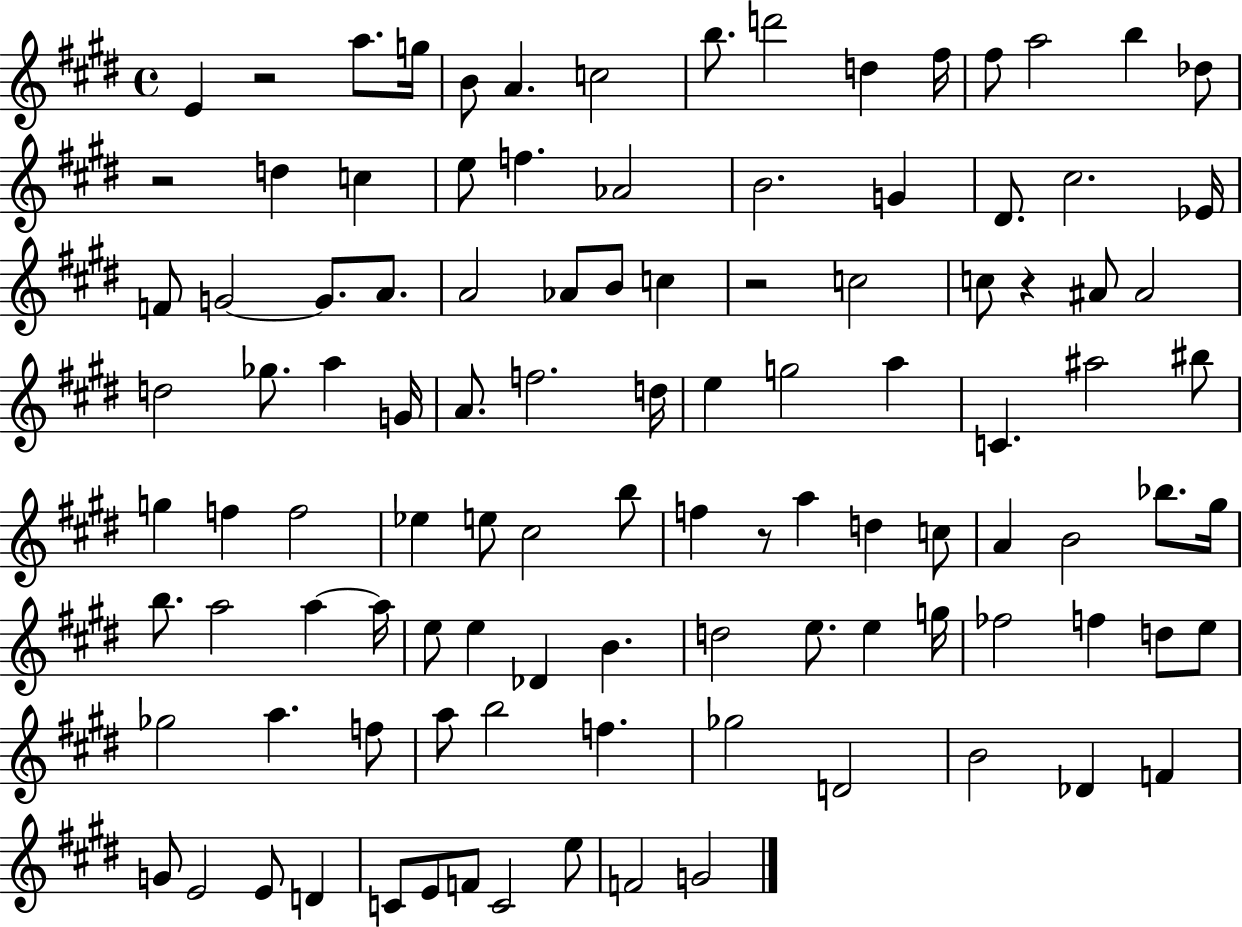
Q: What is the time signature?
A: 4/4